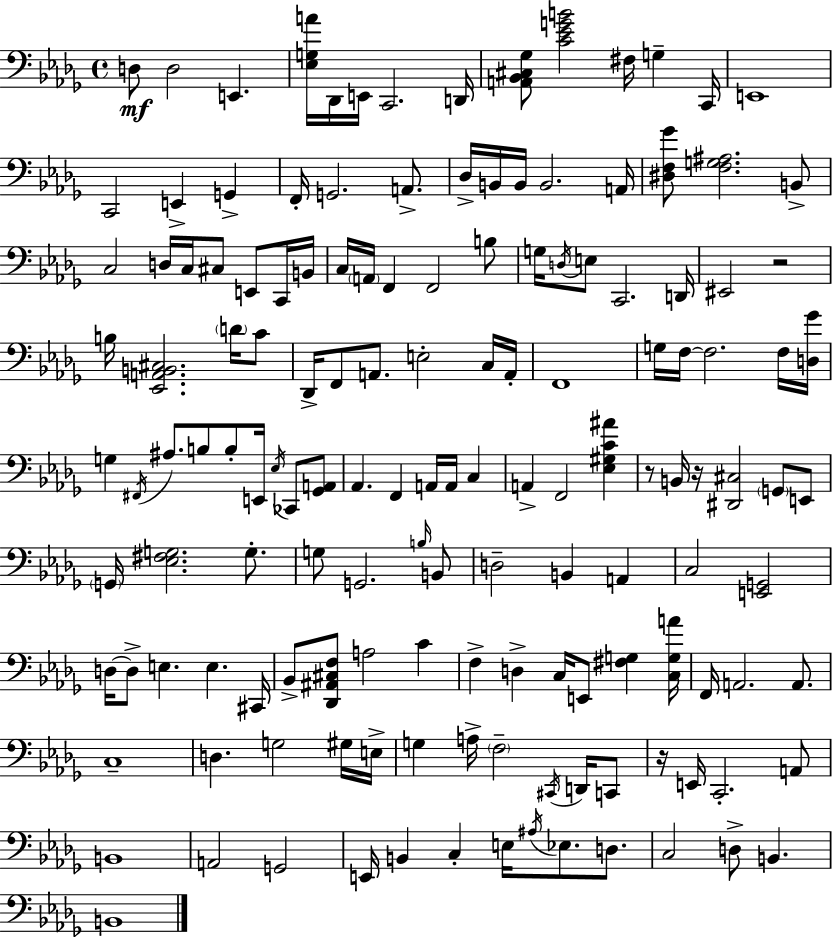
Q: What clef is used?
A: bass